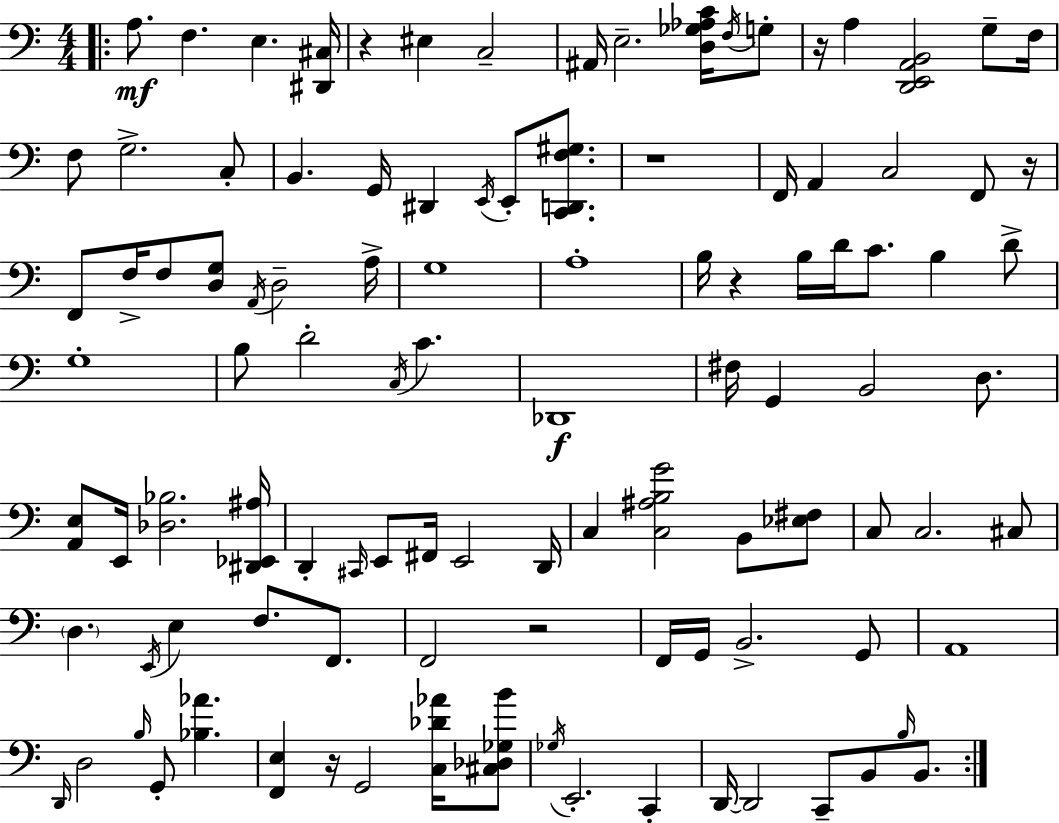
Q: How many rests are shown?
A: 7